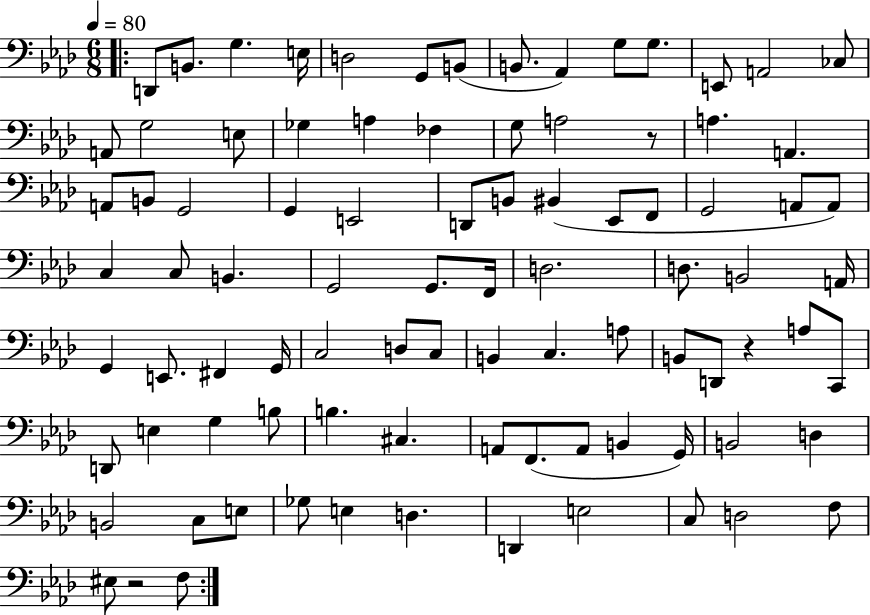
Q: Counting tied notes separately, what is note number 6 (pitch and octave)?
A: G2